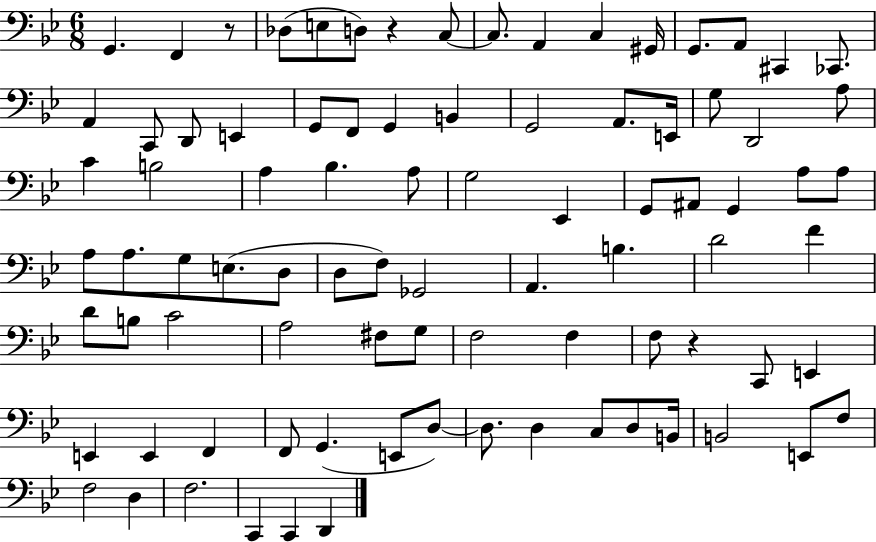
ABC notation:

X:1
T:
M:6/8
L:1/8
K:Bb clef=bass
G,,3 F,,2 z | (_D, =E, =D,) z2 C,- | C,3/2 A,,2 C,2 ^G,,/2 | G,,3/2 A,, ^C,,2 _C,,3/2 |
A,,2 C,, D,, =E,,2 | G,, F,, G,,2 =B,,2 | G,,4 A,,3/2 =E,,/2 | G, D,,4 A, |
C2 =B,4 | A,2 B,3 A, | G,4 E,,2 | G,, ^A,, G,,2 =A, =A, |
A, A,3/2 G, (=E,3/2 D, | D, F,) _G,,4 | A,,3 =B,3 | D4 F2 |
D =B, C4 | A,4 ^F, G, | F,4 F,2 | F, z2 C,, =E,,2 |
=E,,2 =E,,2 F,,2 | F,, (G,,3 =E,, D,-) | D,3/2 D,2 C, D, =B,,/2 | =B,,4 =E,, F, |
F,4 D,2 | F,6 | C,,2 C,,2 D,,2 |]